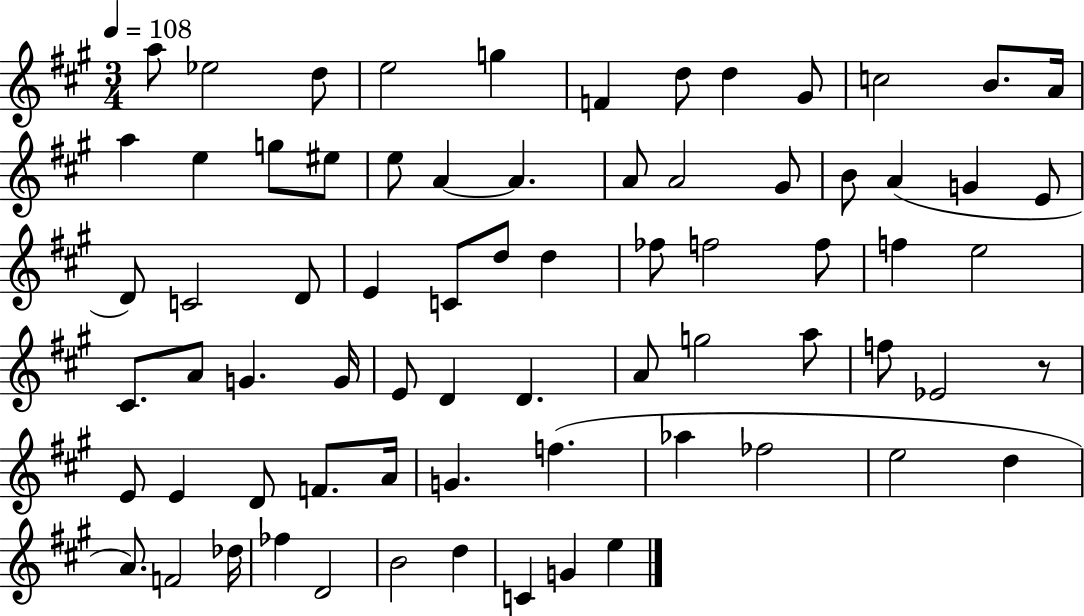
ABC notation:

X:1
T:
M:3/4
L:1/8
Q:1/4=108
K:A
a _e4 d | e4 =g2 | =F2 d d2 G | =c4 B3/2 A/2 |
a2 e2 =g ^e | e A2- A3 | A A4 G | B (A2 =G2 E |
D) =C4 D | E2 =C d d2 | _f =f4 =f | =f2 e4 |
C3/2 A =G3 =G/2 | E D2 D3 | A =g4 a | =f _E4 z |
E E2 D =F3/2 A/2 | =G3 (=f3 | _a2 _f4 | e4 d2 |
A3/2) =F4 _d/2 | _f2 D4 | B4 d2 | =C2 =G2 e2 |]